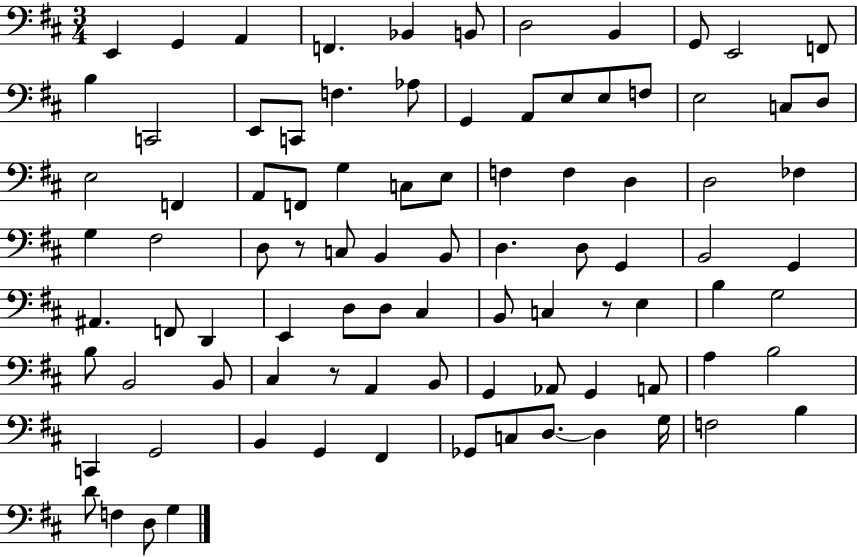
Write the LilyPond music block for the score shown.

{
  \clef bass
  \numericTimeSignature
  \time 3/4
  \key d \major
  e,4 g,4 a,4 | f,4. bes,4 b,8 | d2 b,4 | g,8 e,2 f,8 | \break b4 c,2 | e,8 c,8 f4. aes8 | g,4 a,8 e8 e8 f8 | e2 c8 d8 | \break e2 f,4 | a,8 f,8 g4 c8 e8 | f4 f4 d4 | d2 fes4 | \break g4 fis2 | d8 r8 c8 b,4 b,8 | d4. d8 g,4 | b,2 g,4 | \break ais,4. f,8 d,4 | e,4 d8 d8 cis4 | b,8 c4 r8 e4 | b4 g2 | \break b8 b,2 b,8 | cis4 r8 a,4 b,8 | g,4 aes,8 g,4 a,8 | a4 b2 | \break c,4 g,2 | b,4 g,4 fis,4 | ges,8 c8 d8.~ d4 g16 | f2 b4 | \break d'8 f4 d8 g4 | \bar "|."
}